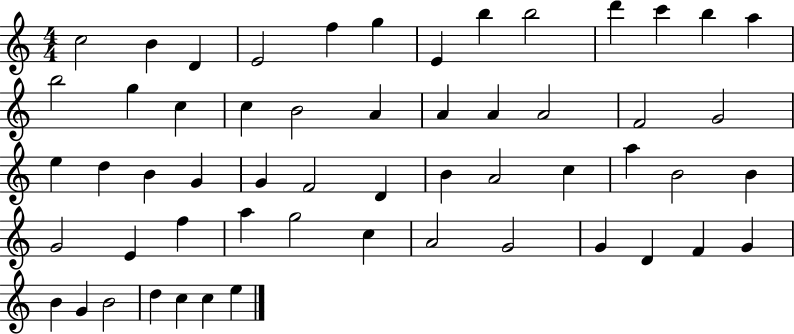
X:1
T:
M:4/4
L:1/8
K:C
c4 B2 D2 | E4 f2 g2 | E2 b2 b4 | d'2 c'2 b2 a2 |
b4 g2 c2 | c2 B4 A2 | A2 A2 A4 | F4 G4 |
e2 d2 B2 G2 | G2 F4 D2 | B2 A4 c2 | a2 B4 B2 |
G4 E2 f2 | a2 g4 c2 | A4 G4 | G2 D2 F2 G2 |
B2 G2 B4 | d2 c2 c2 e2 |]